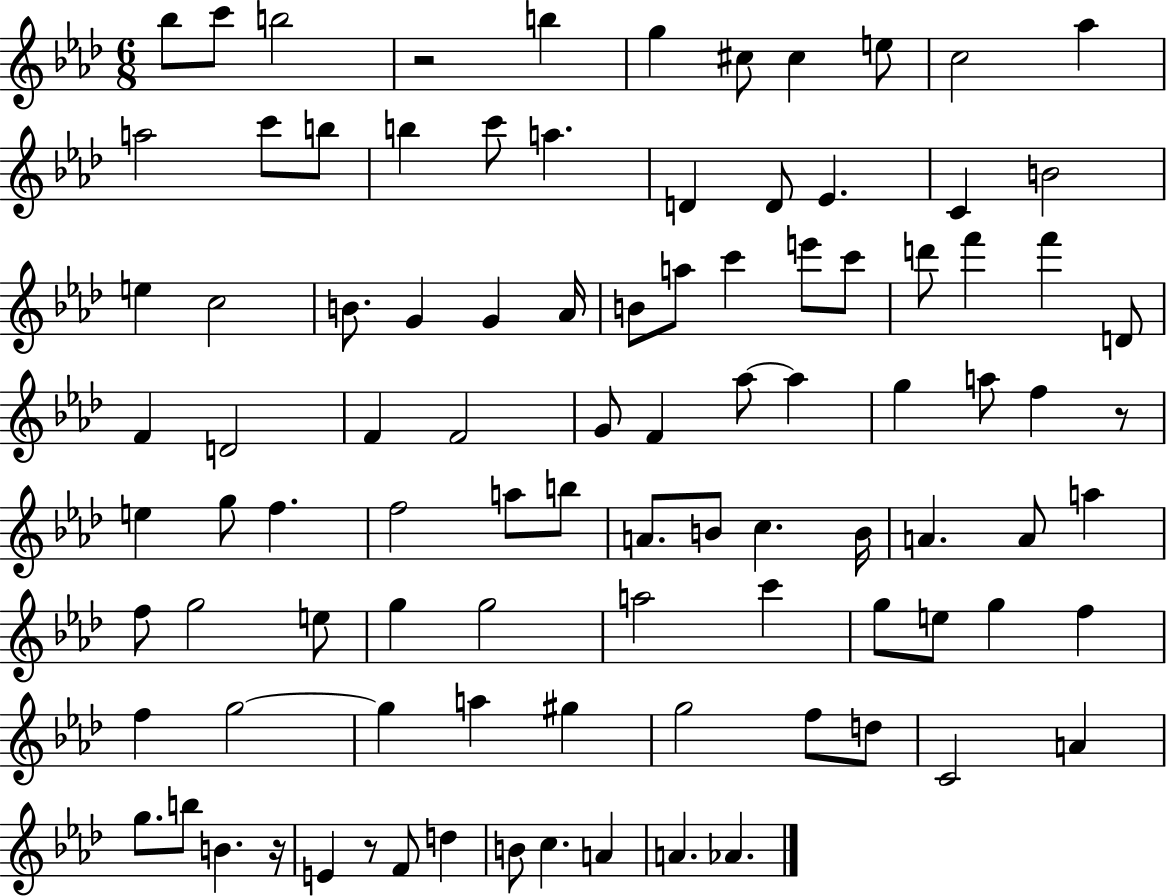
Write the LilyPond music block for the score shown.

{
  \clef treble
  \numericTimeSignature
  \time 6/8
  \key aes \major
  bes''8 c'''8 b''2 | r2 b''4 | g''4 cis''8 cis''4 e''8 | c''2 aes''4 | \break a''2 c'''8 b''8 | b''4 c'''8 a''4. | d'4 d'8 ees'4. | c'4 b'2 | \break e''4 c''2 | b'8. g'4 g'4 aes'16 | b'8 a''8 c'''4 e'''8 c'''8 | d'''8 f'''4 f'''4 d'8 | \break f'4 d'2 | f'4 f'2 | g'8 f'4 aes''8~ aes''4 | g''4 a''8 f''4 r8 | \break e''4 g''8 f''4. | f''2 a''8 b''8 | a'8. b'8 c''4. b'16 | a'4. a'8 a''4 | \break f''8 g''2 e''8 | g''4 g''2 | a''2 c'''4 | g''8 e''8 g''4 f''4 | \break f''4 g''2~ | g''4 a''4 gis''4 | g''2 f''8 d''8 | c'2 a'4 | \break g''8. b''8 b'4. r16 | e'4 r8 f'8 d''4 | b'8 c''4. a'4 | a'4. aes'4. | \break \bar "|."
}